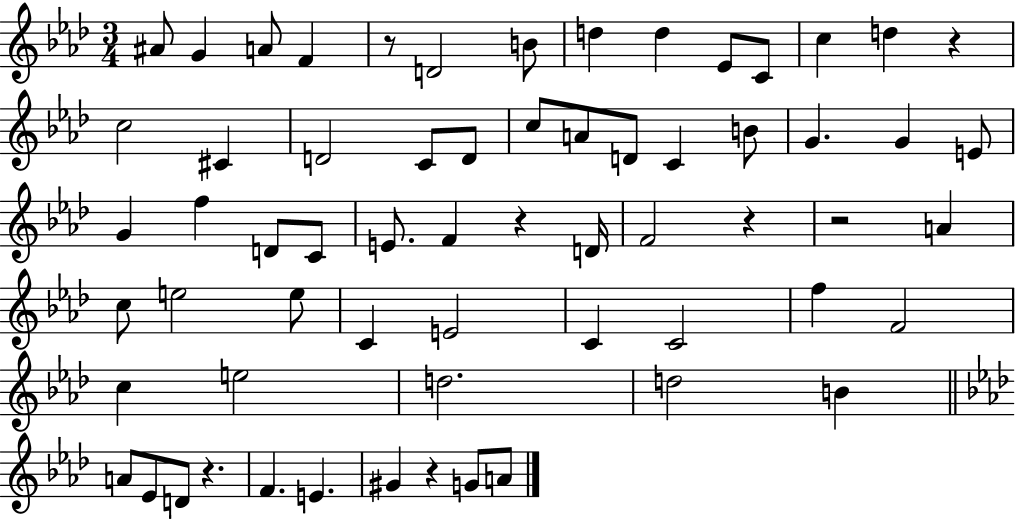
A#4/e G4/q A4/e F4/q R/e D4/h B4/e D5/q D5/q Eb4/e C4/e C5/q D5/q R/q C5/h C#4/q D4/h C4/e D4/e C5/e A4/e D4/e C4/q B4/e G4/q. G4/q E4/e G4/q F5/q D4/e C4/e E4/e. F4/q R/q D4/s F4/h R/q R/h A4/q C5/e E5/h E5/e C4/q E4/h C4/q C4/h F5/q F4/h C5/q E5/h D5/h. D5/h B4/q A4/e Eb4/e D4/e R/q. F4/q. E4/q. G#4/q R/q G4/e A4/e